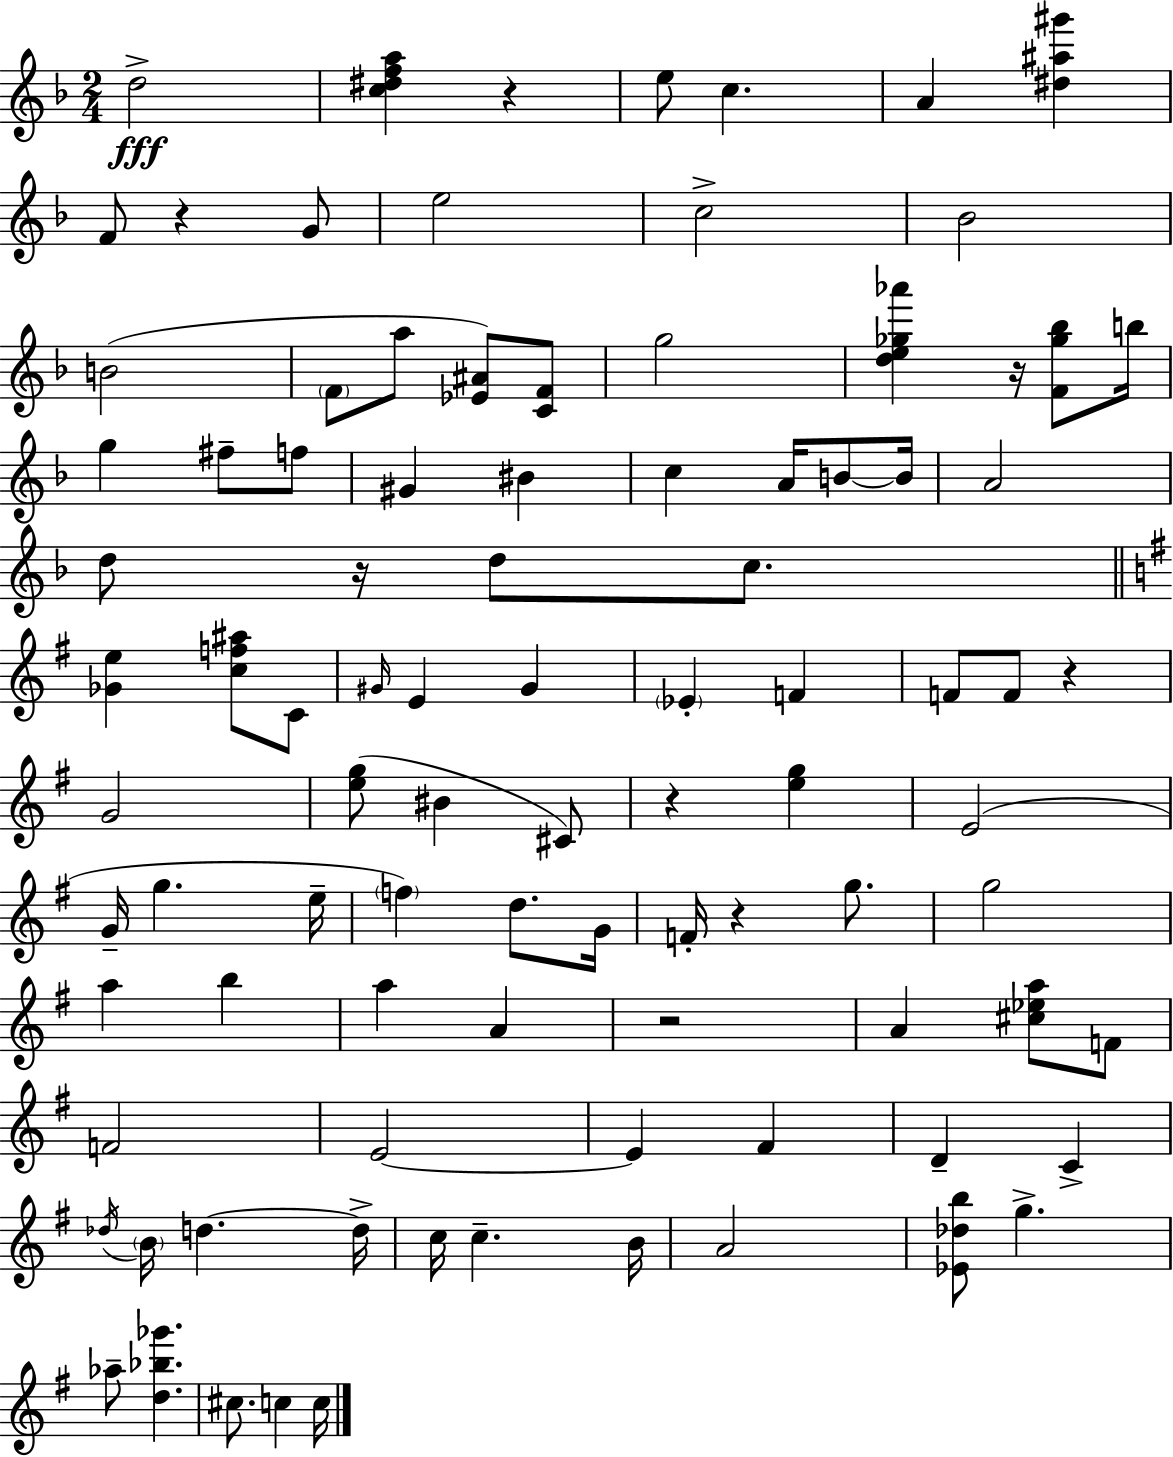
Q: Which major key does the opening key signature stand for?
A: F major